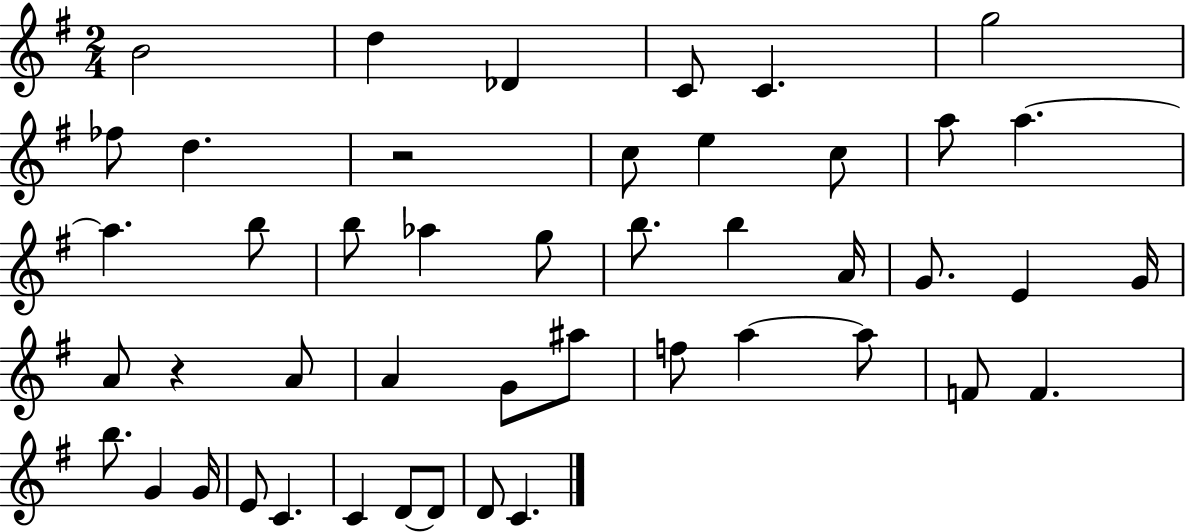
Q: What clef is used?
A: treble